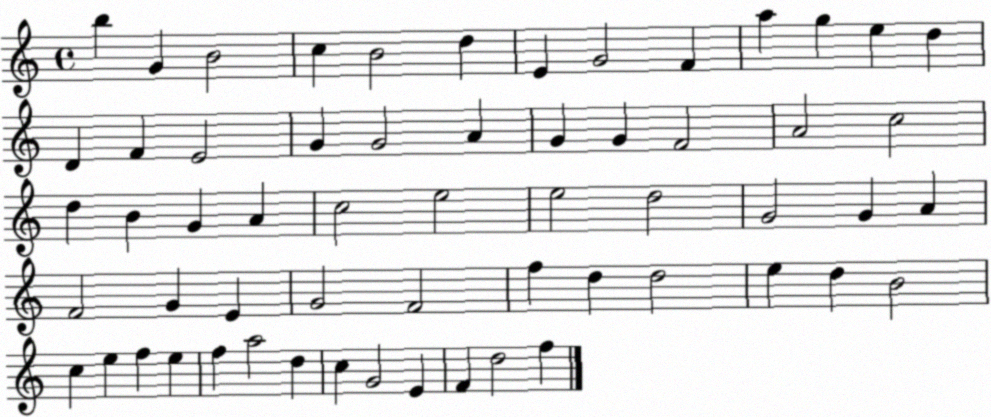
X:1
T:
M:C
L:1/8
K:C
b2 G2 B4 | c2 B4 d2 | E2 G4 F2 | a2 g2 e2 d2 |
D2 F2 E4 | G2 G4 A2 | G2 G2 F4 | A4 c4 |
d2 B2 G2 A2 | c4 e4 | e4 d4 | G4 G2 A2 |
F4 G2 E2 | G4 F4 | f2 d2 d4 | e2 d2 B4 |
c2 e2 f2 e2 | f2 a4 d2 | c2 G4 E2 | F2 d4 f2 |]